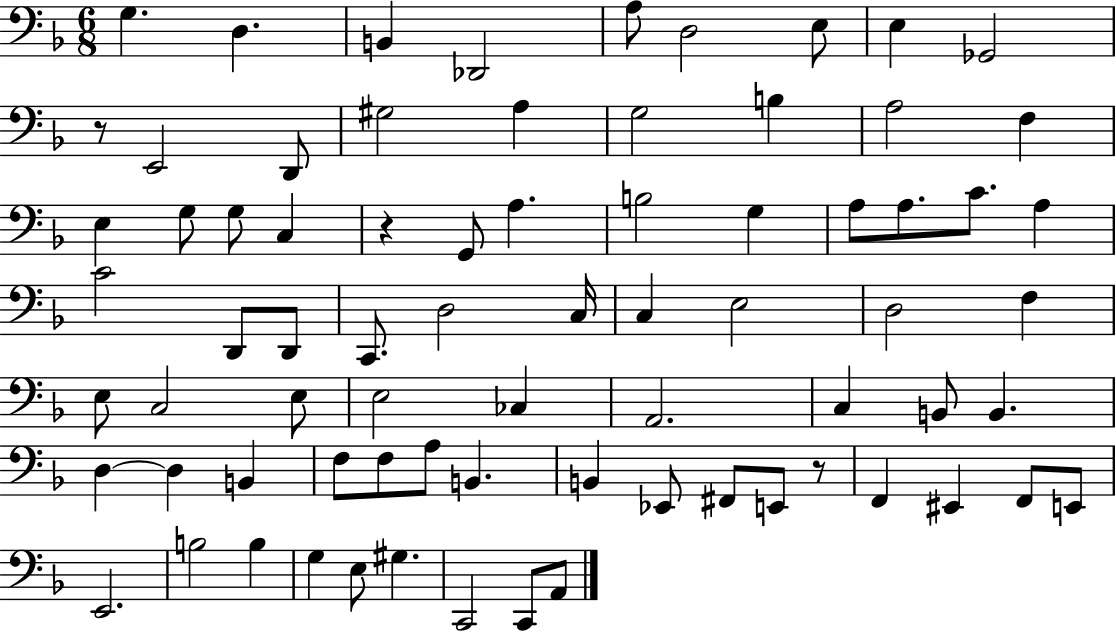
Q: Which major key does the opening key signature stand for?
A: F major